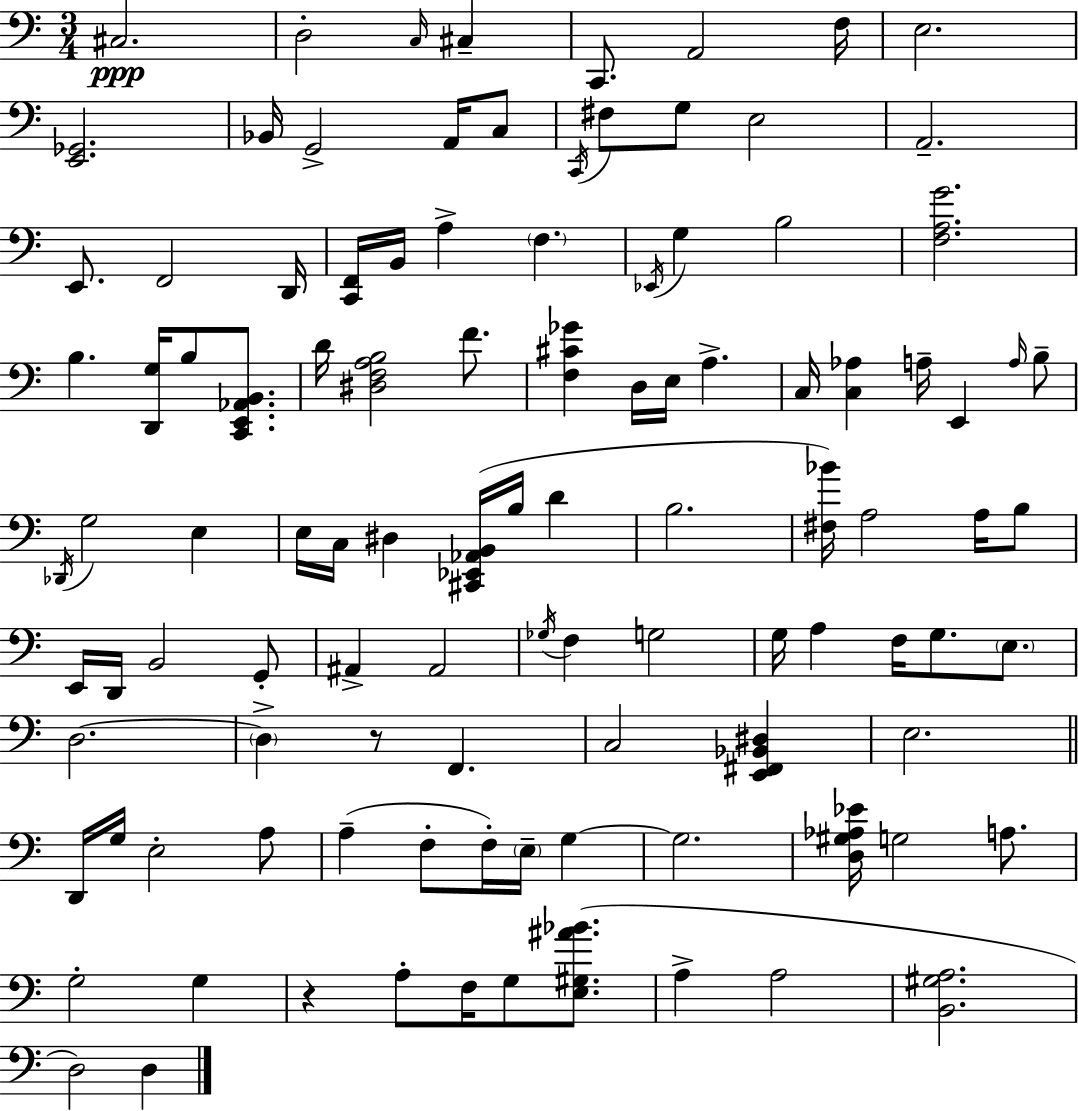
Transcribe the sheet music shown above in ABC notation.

X:1
T:
M:3/4
L:1/8
K:C clef=bass
!ppp!^C,6 | .D,4 {C,/2} !tenuto!^C,2 | C,,3/2 A,,4 F,/2 | E,6 |
[E,,_G,,]6 | _B,,/2 !accent!G,,4 A,,/2 C, | {/C,,/2} ^F, G, E,4 | !tenuto!A,,6 |
E,,3/2 F,,4 D,,/2 | [C,,F,,]/2 B,,/2 !accent!A,2 F,3 | {/_E,,/2} G,2 B,4 | [F,A,G]6 |
B,3 [D,,G,]/2 B, [C,,E,,_A,,B,,]3/2 | D/2 [^D,F,A,B,]4 F3/2 | [F,^C_G]2 D,/2 E,/2 !accent!A,3 | C,/2 [C,_A,]2 !tenuto!=A,/2 E,,2 {=A,/2} !tenuto!B, |
{/_D,,/2} G,4 E,2 | E,/2 C,/2 ^D,2 ([^C,,_E,,_A,,B,,]/2 B,/2 =D2 | B,6 | [^F,_B]/2) A,4 A,/2 =B, |
E,,/2 D,,/2 B,,4 .G,, | !accent!^A,,2 ^A,,4 | {/_G,/2} F,2 =G,4 | G,/2 A,2 F,/2 G,3/2 E,3/2 |
D,6- | !accent!D,2 z F,,3 | C,4 [E,,^F,,_B,,^D,]2 | E,6 ||
K:C clef=bass
D,,/2 G,/2 .E,4 A, | (!tenuto!A,2 .F, .F,/2) !tenuto!E,/2 G,2- | G,6 | [D,^G,_A,_E]/2 =G,4 =A,3/2 |
.G,4 G,2 | z2 .A, F,/2 G, ([E,^G,^A_B]3/2 | !accent!A,2 A,4 | [B,,^G,A,]6 |
D,4) D,2 |]